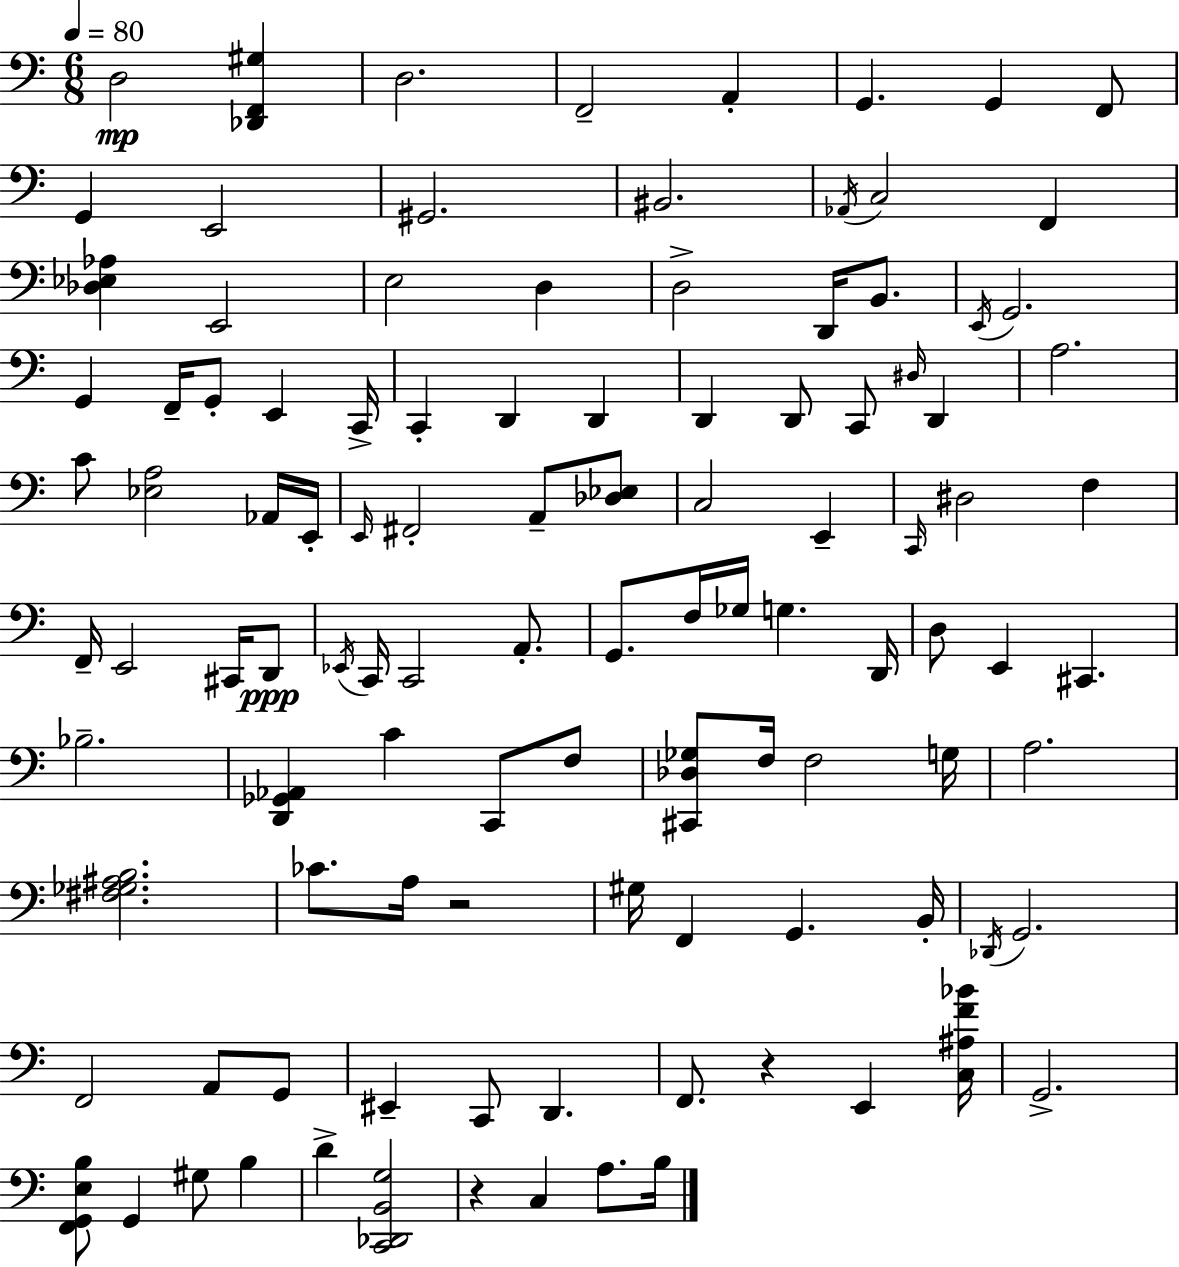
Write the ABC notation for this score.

X:1
T:
M:6/8
L:1/8
Q:1/4=80
K:Am clef=bass
!mp!D,4 [_D,,F,,^G,]2 | D,6 | !tenuto!F,,4 .A,,2 | G,,3 G,,2 F,, |
G,,2 E,,4 | ^G,,6 | ^B,,6 | {/_A,,/2} C,4 F,,2 |
[_D,_E,_A,]2 =E,,4 | E,4 D,2 | !accent!D,4 D,,/2 B,,3/2 | {/E,,/2} G,,6 |
G,,2 !tenuto!F,,/2 .G,, E,,2 !accent!C,,/2 | .C,,2 D,,2 D,,2 | D,,2 D,, C,, {^D,/2} =D,,2 | A,6 |
C [_E,A,]4 _A,,/2 .=E,,/2 | {E,,/2} .^F,,4 !tenuto!A,, [_D,_E,] | C,4 !tenuto!E,,2 | {C,,/2} ^D,4 F,2 |
!tenuto!F,,/2 E,,4 ^C,,/2 !ppp!D,, | {/_E,,/2} C,,/2 C,,4 .A,,3/2 | G,,3/2 F,/2 _G,/2 =G,3 D,,/2 | D, E,,2 ^C,,3 |
!tenuto!_B,6 | [D,,_G,,_A,,]2 C2 C,, F, | [^C,,_D,_G,] F,/2 F,4 =G,/2 | A,6 |
[^F,_G,^A,B,]6 | _C3/2 A,/2 z4 | ^G,/2 F,,2 =G,,3 .B,,/2 | {/_D,,/2} G,,6 |
F,,4 A,, G,, | !tenuto!^E,,2 C,, D,,3 | F,,3/2 z2 E,,2 [C,^A,F_B]/2 | !accent!G,,6 |
[F,,G,,E,B,] G,,2 ^G, B,2 | !accent!D2 [C,,_D,,B,,G,]4 | z2 C,2 A,3/2 B,/2 |]